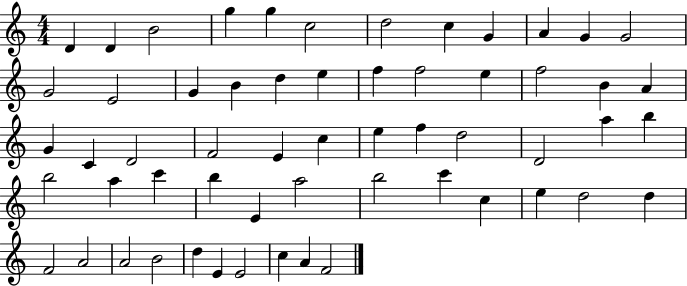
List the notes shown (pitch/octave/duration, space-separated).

D4/q D4/q B4/h G5/q G5/q C5/h D5/h C5/q G4/q A4/q G4/q G4/h G4/h E4/h G4/q B4/q D5/q E5/q F5/q F5/h E5/q F5/h B4/q A4/q G4/q C4/q D4/h F4/h E4/q C5/q E5/q F5/q D5/h D4/h A5/q B5/q B5/h A5/q C6/q B5/q E4/q A5/h B5/h C6/q C5/q E5/q D5/h D5/q F4/h A4/h A4/h B4/h D5/q E4/q E4/h C5/q A4/q F4/h